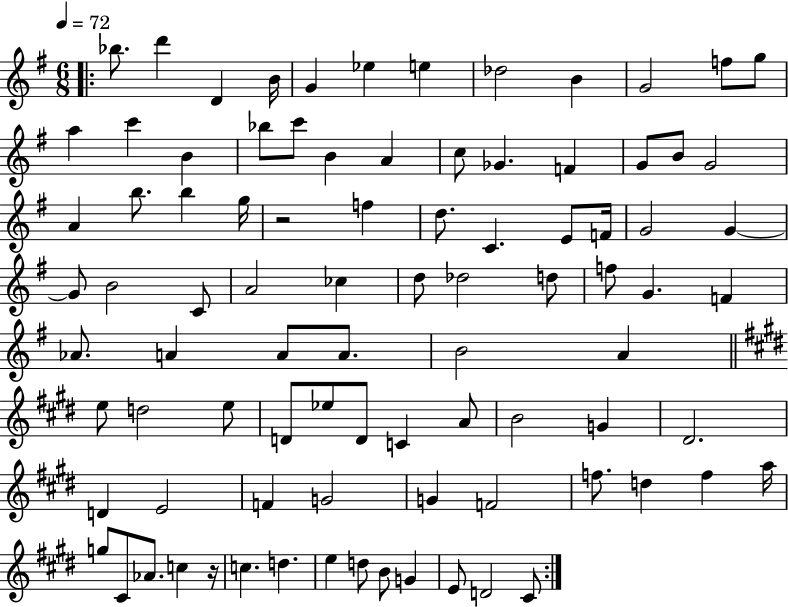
{
  \clef treble
  \numericTimeSignature
  \time 6/8
  \key g \major
  \tempo 4 = 72
  \repeat volta 2 { \bar ".|:" bes''8. d'''4 d'4 b'16 | g'4 ees''4 e''4 | des''2 b'4 | g'2 f''8 g''8 | \break a''4 c'''4 b'4 | bes''8 c'''8 b'4 a'4 | c''8 ges'4. f'4 | g'8 b'8 g'2 | \break a'4 b''8. b''4 g''16 | r2 f''4 | d''8. c'4. e'8 f'16 | g'2 g'4~ | \break g'8 b'2 c'8 | a'2 ces''4 | d''8 des''2 d''8 | f''8 g'4. f'4 | \break aes'8. a'4 a'8 a'8. | b'2 a'4 | \bar "||" \break \key e \major e''8 d''2 e''8 | d'8 ees''8 d'8 c'4 a'8 | b'2 g'4 | dis'2. | \break d'4 e'2 | f'4 g'2 | g'4 f'2 | f''8. d''4 f''4 a''16 | \break g''8 cis'8 aes'8. c''4 r16 | c''4. d''4. | e''4 d''8 b'8 g'4 | e'8 d'2 cis'8 | \break }
}